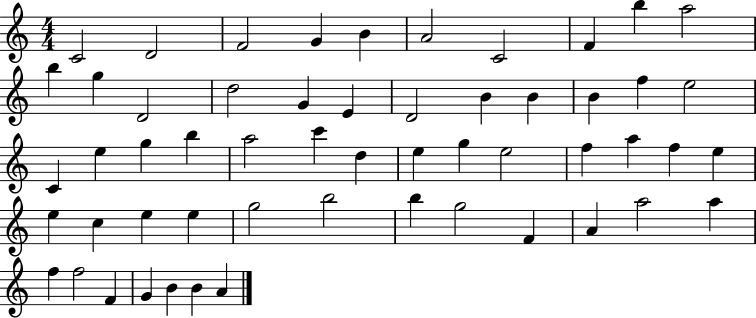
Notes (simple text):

C4/h D4/h F4/h G4/q B4/q A4/h C4/h F4/q B5/q A5/h B5/q G5/q D4/h D5/h G4/q E4/q D4/h B4/q B4/q B4/q F5/q E5/h C4/q E5/q G5/q B5/q A5/h C6/q D5/q E5/q G5/q E5/h F5/q A5/q F5/q E5/q E5/q C5/q E5/q E5/q G5/h B5/h B5/q G5/h F4/q A4/q A5/h A5/q F5/q F5/h F4/q G4/q B4/q B4/q A4/q